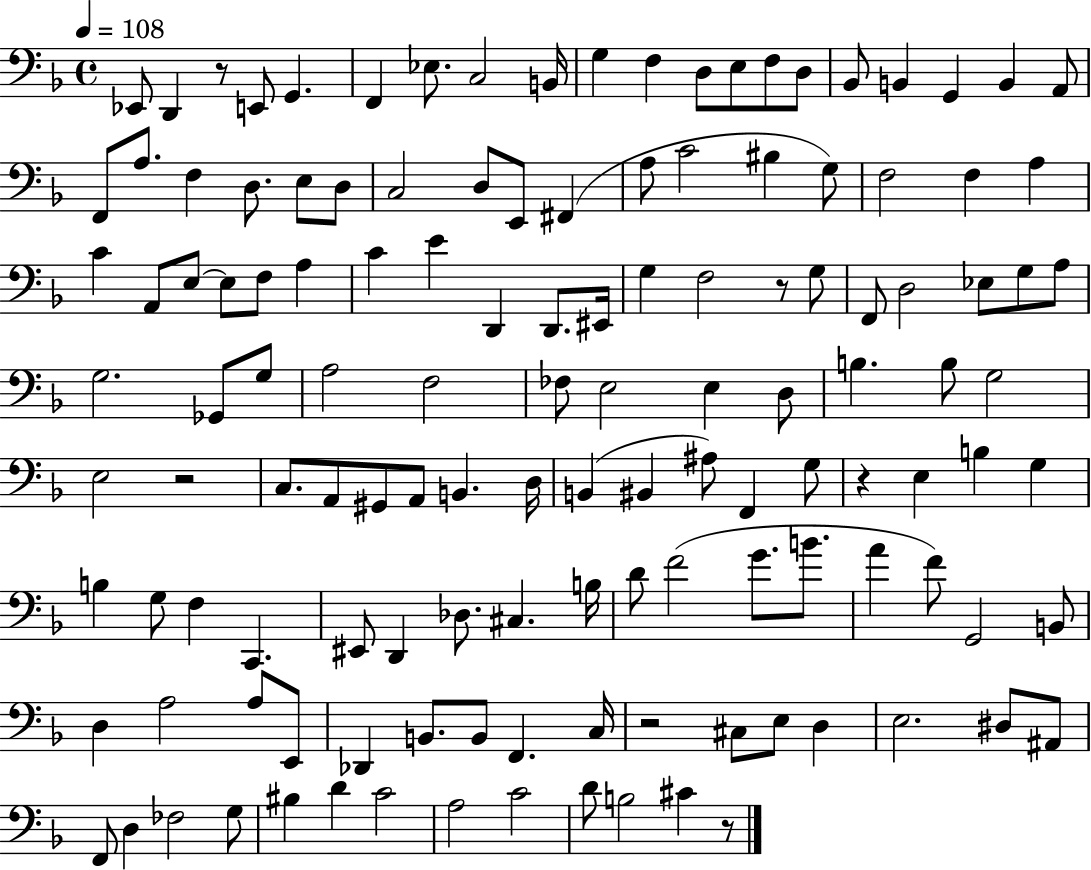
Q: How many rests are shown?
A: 6